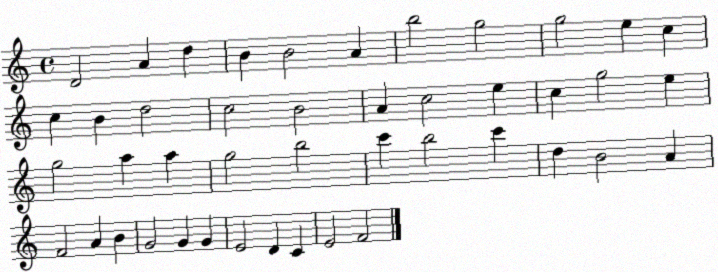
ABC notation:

X:1
T:
M:C
L:1/8
K:C
D4 A2 d2 | B2 B4 A2 | b4 g4 | g4 e2 c2 |
c2 B2 d4 | c4 B4 | A2 c4 e2 | c2 g4 e2 |
g4 a2 a2 | g4 b4 | c'2 b4 c'2 | d2 B4 A2 |
F4 A2 B2 | G4 G2 G2 | E4 D2 C2 | E4 F4 |]